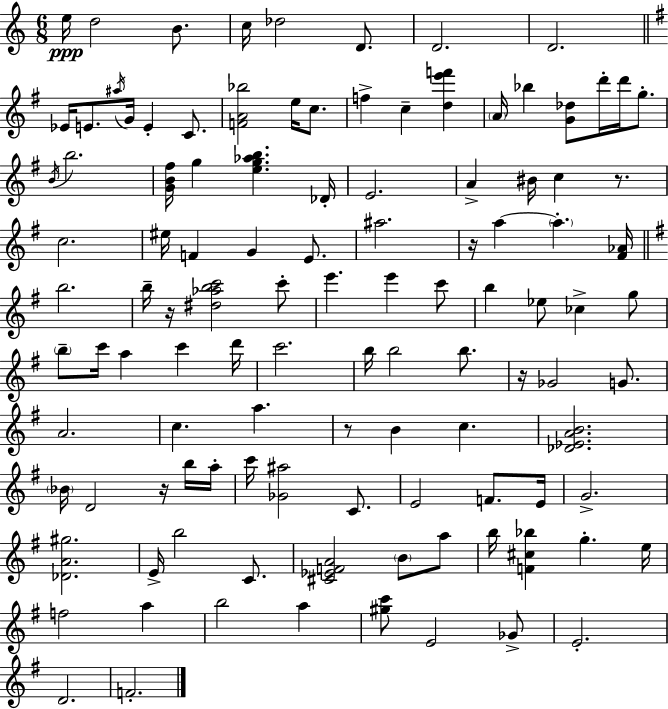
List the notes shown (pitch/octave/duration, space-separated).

E5/s D5/h B4/e. C5/s Db5/h D4/e. D4/h. D4/h. Eb4/s E4/e. {A#5/s} G4/s E4/q C4/e. [F4,A4,Bb5]/h E5/s C5/e. F5/q C5/q [D5,E6,F6]/q A4/s Bb5/q [G4,Db5]/e D6/s D6/s G5/e. {B4/s} B5/h. [G4,B4,F#5]/s G5/q [E5,G5,Ab5,B5]/q. Db4/s E4/h. A4/q B#4/s C5/q R/e. C5/h. E#5/s F4/q G4/q E4/e. A#5/h. R/s A5/q A5/q. [F#4,Ab4]/s B5/h. B5/s R/s [D#5,Ab5,B5,C6]/h C6/e E6/q. E6/q C6/e B5/q Eb5/e Cb5/q G5/e B5/e C6/s A5/q C6/q D6/s C6/h. B5/s B5/h B5/e. R/s Gb4/h G4/e. A4/h. C5/q. A5/q. R/e B4/q C5/q. [Db4,Eb4,A4,B4]/h. Bb4/s D4/h R/s B5/s A5/s C6/s [Gb4,A#5]/h C4/e. E4/h F4/e. E4/s G4/h. [Db4,A4,G#5]/h. E4/s B5/h C4/e. [C#4,Eb4,F4,A4]/h B4/e A5/e B5/s [F4,C#5,Bb5]/q G5/q. E5/s F5/h A5/q B5/h A5/q [G#5,C6]/e E4/h Gb4/e E4/h. D4/h. F4/h.